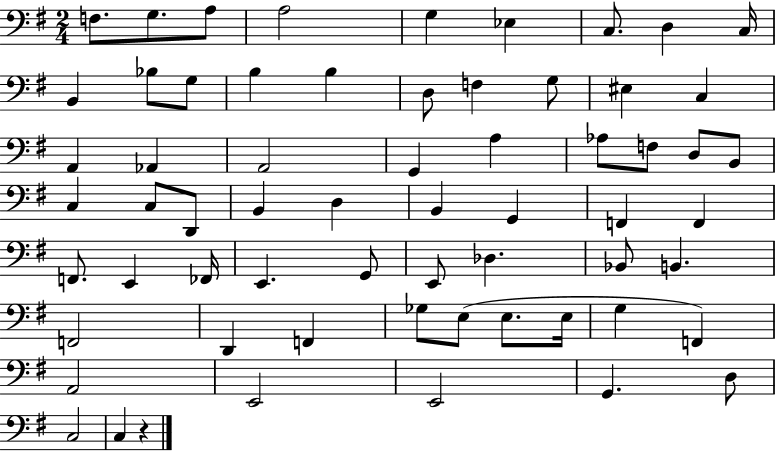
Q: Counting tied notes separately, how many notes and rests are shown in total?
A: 63